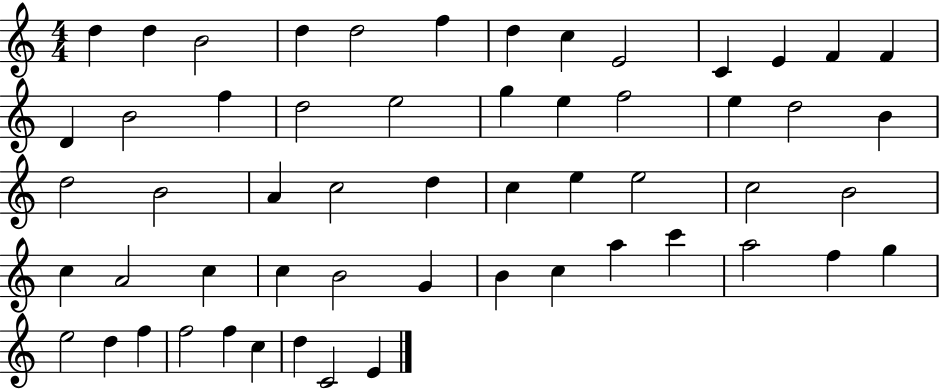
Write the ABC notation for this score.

X:1
T:
M:4/4
L:1/8
K:C
d2 d2 B4 | d2 d4 f2 | d2 c2 E4 | C2 E2 F2 F2 |
D2 B4 f2 | d4 e4 | g2 e2 f4 | e2 d4 B2 |
d4 B4 | A2 c4 d2 | c2 e2 e4 | c4 B4 |
c2 A4 c2 | c2 B4 G2 | B2 c2 a2 c'2 | a4 f2 g2 |
e4 d2 f2 | f4 f2 c2 | d2 C4 E2 |]